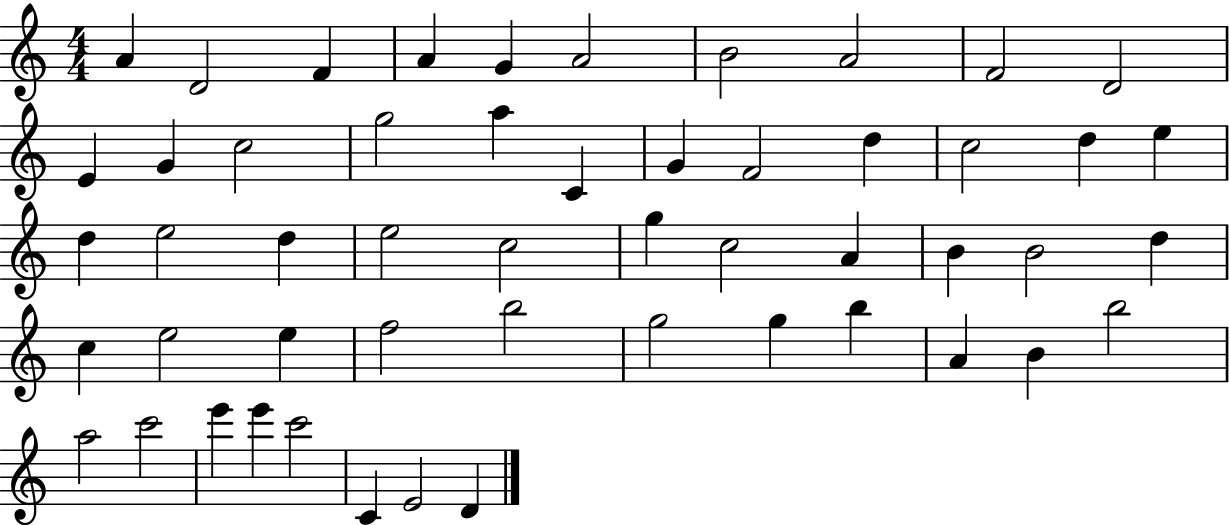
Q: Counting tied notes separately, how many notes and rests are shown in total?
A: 52